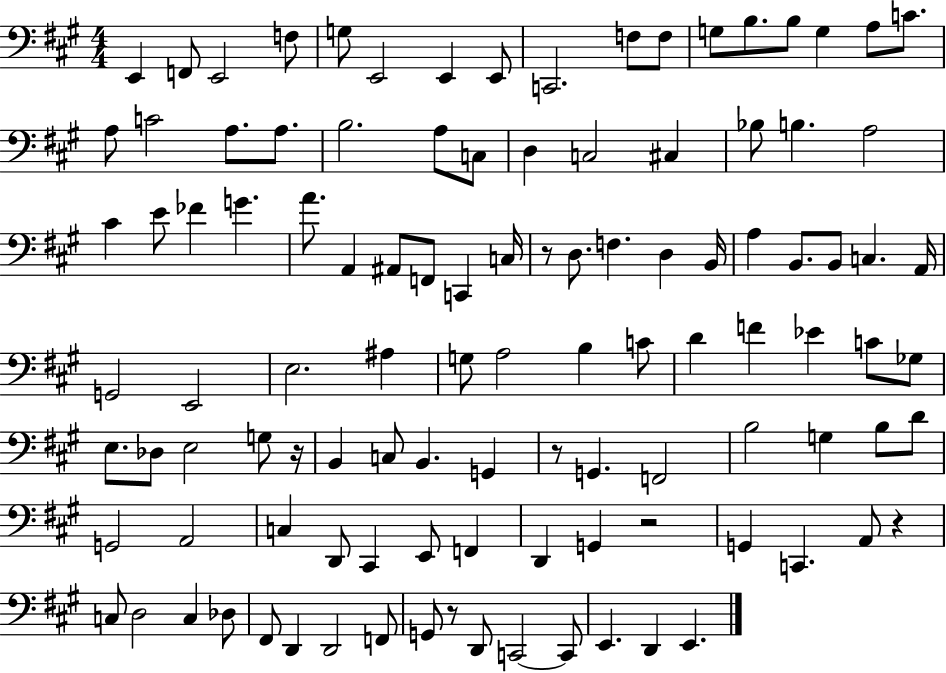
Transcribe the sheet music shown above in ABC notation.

X:1
T:
M:4/4
L:1/8
K:A clef=bass
E,,2 =F,, E,,4 =F, | =G, E,,4 E,,2 E,, | =C,,6 =F, =F, | =G, B,3/2 B, =G,2 A, =C3/2 |
A, =C4 A,3/2 A,3/2 | B,6 A, =C, | D,2 =C,4 ^C,2 | _B, =B,3 A,4 |
C2 E _F2 =G3 | A3/2 A,,2 ^A,, =F,, =C,,2 =C,/2 | z D,3/2 =F,3 D,2 B,,/2 | A,2 B,,3/2 B,, =C,3 A,,/2 |
=G,,4 E,,4 | E,6 ^A,2 | =G, A,4 B,2 =C | D2 =F2 _E2 =C _G, |
E,3/2 _D, E,4 =G, z/2 | B,,2 =C, B,,3 =G,,2 | z =G,,3 =F,,4 | B,4 =G,2 B, D |
=G,,4 A,,4 | =C,2 D,, ^C,,2 E,, =F,,2 | D,,2 =G,,2 z4 | =G,,2 =C,,3 A,, z2 |
=C, D,4 =C,2 _D, | F,, D,,2 D,,4 =F,, | =G,, z D,, =C,,4- =C,, | E,,3 D,,2 E,,3 |]